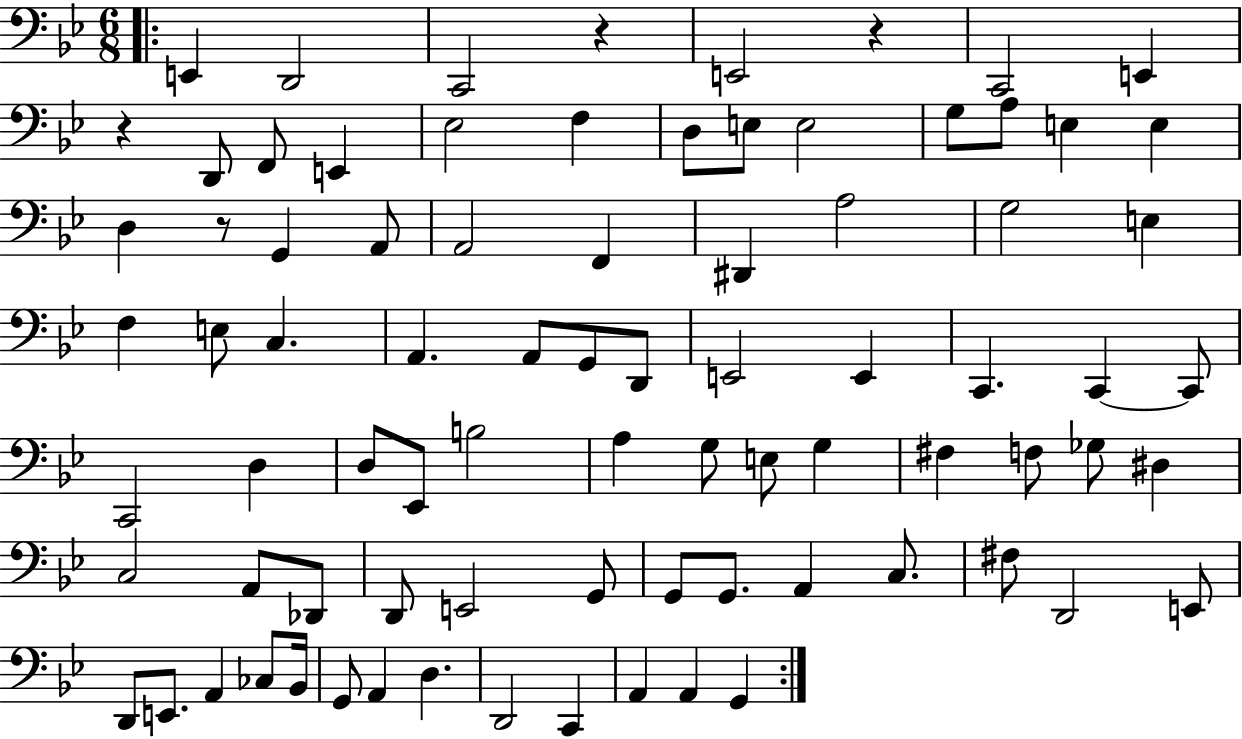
E2/q D2/h C2/h R/q E2/h R/q C2/h E2/q R/q D2/e F2/e E2/q Eb3/h F3/q D3/e E3/e E3/h G3/e A3/e E3/q E3/q D3/q R/e G2/q A2/e A2/h F2/q D#2/q A3/h G3/h E3/q F3/q E3/e C3/q. A2/q. A2/e G2/e D2/e E2/h E2/q C2/q. C2/q C2/e C2/h D3/q D3/e Eb2/e B3/h A3/q G3/e E3/e G3/q F#3/q F3/e Gb3/e D#3/q C3/h A2/e Db2/e D2/e E2/h G2/e G2/e G2/e. A2/q C3/e. F#3/e D2/h E2/e D2/e E2/e. A2/q Cb3/e Bb2/s G2/e A2/q D3/q. D2/h C2/q A2/q A2/q G2/q